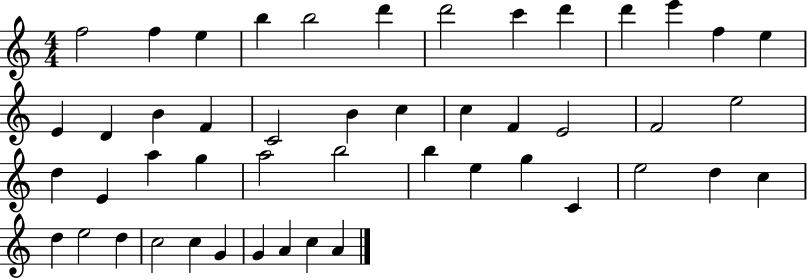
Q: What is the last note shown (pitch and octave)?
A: A4